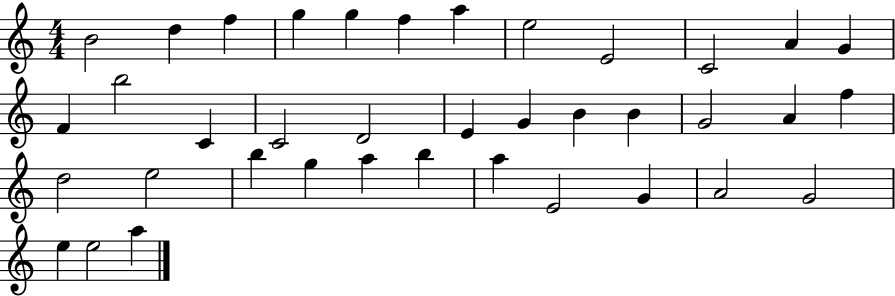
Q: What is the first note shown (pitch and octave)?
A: B4